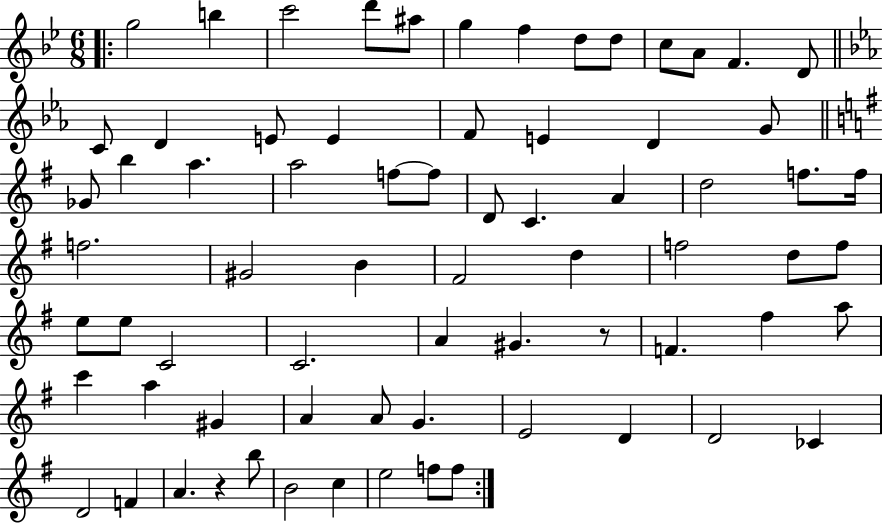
X:1
T:
M:6/8
L:1/8
K:Bb
|: g4 =b2 | c'4 d' ^a | g2 f2 d d | c A F3 D ||
K:Cm
C D2 =E =E2 | F =E2 D2 G ||
K:G
_G b2 a3 | a4 =f- =f | D C3 A2 | d4 =f3/2 =f/2 |
=f6 | ^G4 B2 | F4 d2 | =f4 d =f |
e e C4 | C6 | A2 ^G3 z | =F3 ^f2 a |
c'2 a2 ^G2 | A2 A G3 | E4 D2 | D4 _C2 |
D4 =F2 | A3 z2 b | B4 c2 | e4 =f =f :|